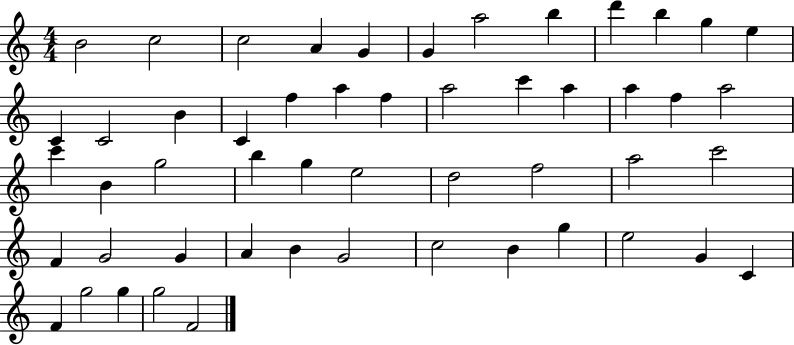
B4/h C5/h C5/h A4/q G4/q G4/q A5/h B5/q D6/q B5/q G5/q E5/q C4/q C4/h B4/q C4/q F5/q A5/q F5/q A5/h C6/q A5/q A5/q F5/q A5/h C6/q B4/q G5/h B5/q G5/q E5/h D5/h F5/h A5/h C6/h F4/q G4/h G4/q A4/q B4/q G4/h C5/h B4/q G5/q E5/h G4/q C4/q F4/q G5/h G5/q G5/h F4/h